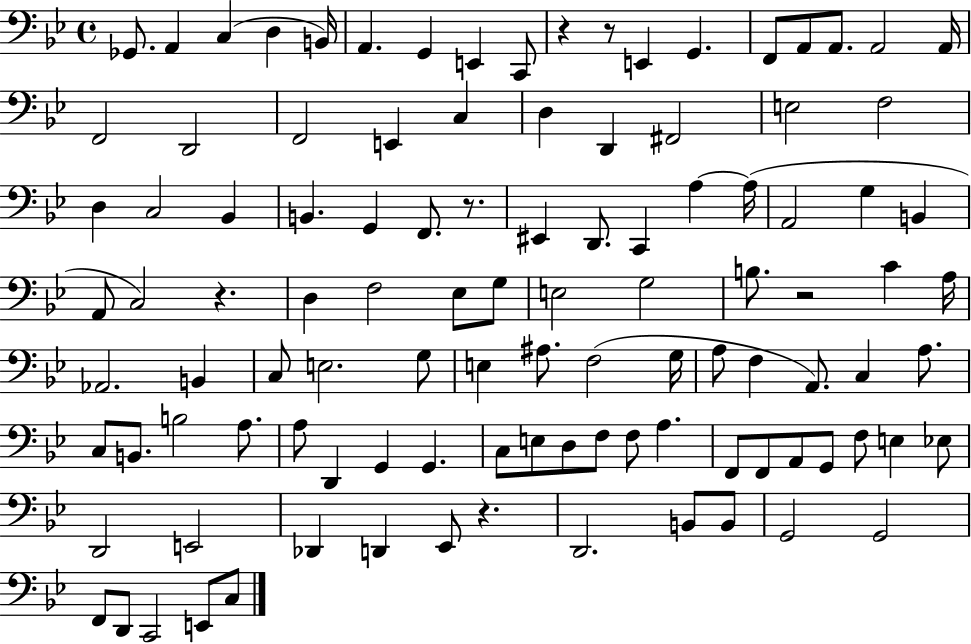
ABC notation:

X:1
T:
M:C
L:1/8
K:Bb clef=bass
_G,,3/2 A,,2 (C,2 D,2 =B,,/2) | A,,3 G,,2 =E,,2 C,, | z2 z =E,,2 G,,3 | F,, A,, A,,3/2 A,,4 A,,/2 |
F,,4 D,,4 | F,,4 =E,,2 C,2 | D,2 D,,2 ^F,,4 | =E,4 F,4 |
D,2 C,4 B,,2 | =B,,3 G,,2 F,,3/2 z3/2 | ^E,,2 D,,3/2 C,,2 A,2- (A,/2 | A,,4 G,2 =B,,2 |
A,, C,4) z3 | D,2 F,4 E, G, | =E,4 G,4 | =B,3/2 z4 C2 A,/2 |
_A,,6 =B,,2 | C, =E,6 G, | =E,2 ^A,3/2 (F,4 G,/2 | A, F,2 A,,3/2) C,2 A,3/2 |
C, =B,,3/2 =B,4 A,3/2 | A, D,,2 G,,2 G,,3 | C, =E, D, F, F, A,3 | F,, F,, A,, G,, F, =E,2 _E, |
D,,4 =E,,4 | _D,,2 =D,,2 E,, z3 | D,,6 =B,, =B,, | G,,4 G,,4 |
F,, D,, C,,4 =E,, C, |]